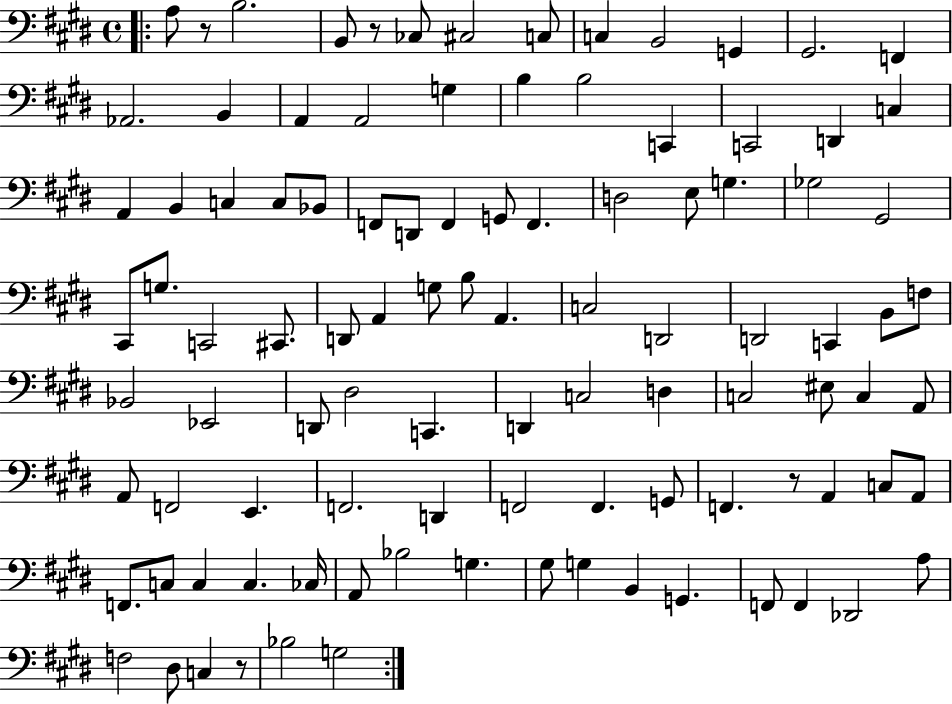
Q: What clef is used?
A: bass